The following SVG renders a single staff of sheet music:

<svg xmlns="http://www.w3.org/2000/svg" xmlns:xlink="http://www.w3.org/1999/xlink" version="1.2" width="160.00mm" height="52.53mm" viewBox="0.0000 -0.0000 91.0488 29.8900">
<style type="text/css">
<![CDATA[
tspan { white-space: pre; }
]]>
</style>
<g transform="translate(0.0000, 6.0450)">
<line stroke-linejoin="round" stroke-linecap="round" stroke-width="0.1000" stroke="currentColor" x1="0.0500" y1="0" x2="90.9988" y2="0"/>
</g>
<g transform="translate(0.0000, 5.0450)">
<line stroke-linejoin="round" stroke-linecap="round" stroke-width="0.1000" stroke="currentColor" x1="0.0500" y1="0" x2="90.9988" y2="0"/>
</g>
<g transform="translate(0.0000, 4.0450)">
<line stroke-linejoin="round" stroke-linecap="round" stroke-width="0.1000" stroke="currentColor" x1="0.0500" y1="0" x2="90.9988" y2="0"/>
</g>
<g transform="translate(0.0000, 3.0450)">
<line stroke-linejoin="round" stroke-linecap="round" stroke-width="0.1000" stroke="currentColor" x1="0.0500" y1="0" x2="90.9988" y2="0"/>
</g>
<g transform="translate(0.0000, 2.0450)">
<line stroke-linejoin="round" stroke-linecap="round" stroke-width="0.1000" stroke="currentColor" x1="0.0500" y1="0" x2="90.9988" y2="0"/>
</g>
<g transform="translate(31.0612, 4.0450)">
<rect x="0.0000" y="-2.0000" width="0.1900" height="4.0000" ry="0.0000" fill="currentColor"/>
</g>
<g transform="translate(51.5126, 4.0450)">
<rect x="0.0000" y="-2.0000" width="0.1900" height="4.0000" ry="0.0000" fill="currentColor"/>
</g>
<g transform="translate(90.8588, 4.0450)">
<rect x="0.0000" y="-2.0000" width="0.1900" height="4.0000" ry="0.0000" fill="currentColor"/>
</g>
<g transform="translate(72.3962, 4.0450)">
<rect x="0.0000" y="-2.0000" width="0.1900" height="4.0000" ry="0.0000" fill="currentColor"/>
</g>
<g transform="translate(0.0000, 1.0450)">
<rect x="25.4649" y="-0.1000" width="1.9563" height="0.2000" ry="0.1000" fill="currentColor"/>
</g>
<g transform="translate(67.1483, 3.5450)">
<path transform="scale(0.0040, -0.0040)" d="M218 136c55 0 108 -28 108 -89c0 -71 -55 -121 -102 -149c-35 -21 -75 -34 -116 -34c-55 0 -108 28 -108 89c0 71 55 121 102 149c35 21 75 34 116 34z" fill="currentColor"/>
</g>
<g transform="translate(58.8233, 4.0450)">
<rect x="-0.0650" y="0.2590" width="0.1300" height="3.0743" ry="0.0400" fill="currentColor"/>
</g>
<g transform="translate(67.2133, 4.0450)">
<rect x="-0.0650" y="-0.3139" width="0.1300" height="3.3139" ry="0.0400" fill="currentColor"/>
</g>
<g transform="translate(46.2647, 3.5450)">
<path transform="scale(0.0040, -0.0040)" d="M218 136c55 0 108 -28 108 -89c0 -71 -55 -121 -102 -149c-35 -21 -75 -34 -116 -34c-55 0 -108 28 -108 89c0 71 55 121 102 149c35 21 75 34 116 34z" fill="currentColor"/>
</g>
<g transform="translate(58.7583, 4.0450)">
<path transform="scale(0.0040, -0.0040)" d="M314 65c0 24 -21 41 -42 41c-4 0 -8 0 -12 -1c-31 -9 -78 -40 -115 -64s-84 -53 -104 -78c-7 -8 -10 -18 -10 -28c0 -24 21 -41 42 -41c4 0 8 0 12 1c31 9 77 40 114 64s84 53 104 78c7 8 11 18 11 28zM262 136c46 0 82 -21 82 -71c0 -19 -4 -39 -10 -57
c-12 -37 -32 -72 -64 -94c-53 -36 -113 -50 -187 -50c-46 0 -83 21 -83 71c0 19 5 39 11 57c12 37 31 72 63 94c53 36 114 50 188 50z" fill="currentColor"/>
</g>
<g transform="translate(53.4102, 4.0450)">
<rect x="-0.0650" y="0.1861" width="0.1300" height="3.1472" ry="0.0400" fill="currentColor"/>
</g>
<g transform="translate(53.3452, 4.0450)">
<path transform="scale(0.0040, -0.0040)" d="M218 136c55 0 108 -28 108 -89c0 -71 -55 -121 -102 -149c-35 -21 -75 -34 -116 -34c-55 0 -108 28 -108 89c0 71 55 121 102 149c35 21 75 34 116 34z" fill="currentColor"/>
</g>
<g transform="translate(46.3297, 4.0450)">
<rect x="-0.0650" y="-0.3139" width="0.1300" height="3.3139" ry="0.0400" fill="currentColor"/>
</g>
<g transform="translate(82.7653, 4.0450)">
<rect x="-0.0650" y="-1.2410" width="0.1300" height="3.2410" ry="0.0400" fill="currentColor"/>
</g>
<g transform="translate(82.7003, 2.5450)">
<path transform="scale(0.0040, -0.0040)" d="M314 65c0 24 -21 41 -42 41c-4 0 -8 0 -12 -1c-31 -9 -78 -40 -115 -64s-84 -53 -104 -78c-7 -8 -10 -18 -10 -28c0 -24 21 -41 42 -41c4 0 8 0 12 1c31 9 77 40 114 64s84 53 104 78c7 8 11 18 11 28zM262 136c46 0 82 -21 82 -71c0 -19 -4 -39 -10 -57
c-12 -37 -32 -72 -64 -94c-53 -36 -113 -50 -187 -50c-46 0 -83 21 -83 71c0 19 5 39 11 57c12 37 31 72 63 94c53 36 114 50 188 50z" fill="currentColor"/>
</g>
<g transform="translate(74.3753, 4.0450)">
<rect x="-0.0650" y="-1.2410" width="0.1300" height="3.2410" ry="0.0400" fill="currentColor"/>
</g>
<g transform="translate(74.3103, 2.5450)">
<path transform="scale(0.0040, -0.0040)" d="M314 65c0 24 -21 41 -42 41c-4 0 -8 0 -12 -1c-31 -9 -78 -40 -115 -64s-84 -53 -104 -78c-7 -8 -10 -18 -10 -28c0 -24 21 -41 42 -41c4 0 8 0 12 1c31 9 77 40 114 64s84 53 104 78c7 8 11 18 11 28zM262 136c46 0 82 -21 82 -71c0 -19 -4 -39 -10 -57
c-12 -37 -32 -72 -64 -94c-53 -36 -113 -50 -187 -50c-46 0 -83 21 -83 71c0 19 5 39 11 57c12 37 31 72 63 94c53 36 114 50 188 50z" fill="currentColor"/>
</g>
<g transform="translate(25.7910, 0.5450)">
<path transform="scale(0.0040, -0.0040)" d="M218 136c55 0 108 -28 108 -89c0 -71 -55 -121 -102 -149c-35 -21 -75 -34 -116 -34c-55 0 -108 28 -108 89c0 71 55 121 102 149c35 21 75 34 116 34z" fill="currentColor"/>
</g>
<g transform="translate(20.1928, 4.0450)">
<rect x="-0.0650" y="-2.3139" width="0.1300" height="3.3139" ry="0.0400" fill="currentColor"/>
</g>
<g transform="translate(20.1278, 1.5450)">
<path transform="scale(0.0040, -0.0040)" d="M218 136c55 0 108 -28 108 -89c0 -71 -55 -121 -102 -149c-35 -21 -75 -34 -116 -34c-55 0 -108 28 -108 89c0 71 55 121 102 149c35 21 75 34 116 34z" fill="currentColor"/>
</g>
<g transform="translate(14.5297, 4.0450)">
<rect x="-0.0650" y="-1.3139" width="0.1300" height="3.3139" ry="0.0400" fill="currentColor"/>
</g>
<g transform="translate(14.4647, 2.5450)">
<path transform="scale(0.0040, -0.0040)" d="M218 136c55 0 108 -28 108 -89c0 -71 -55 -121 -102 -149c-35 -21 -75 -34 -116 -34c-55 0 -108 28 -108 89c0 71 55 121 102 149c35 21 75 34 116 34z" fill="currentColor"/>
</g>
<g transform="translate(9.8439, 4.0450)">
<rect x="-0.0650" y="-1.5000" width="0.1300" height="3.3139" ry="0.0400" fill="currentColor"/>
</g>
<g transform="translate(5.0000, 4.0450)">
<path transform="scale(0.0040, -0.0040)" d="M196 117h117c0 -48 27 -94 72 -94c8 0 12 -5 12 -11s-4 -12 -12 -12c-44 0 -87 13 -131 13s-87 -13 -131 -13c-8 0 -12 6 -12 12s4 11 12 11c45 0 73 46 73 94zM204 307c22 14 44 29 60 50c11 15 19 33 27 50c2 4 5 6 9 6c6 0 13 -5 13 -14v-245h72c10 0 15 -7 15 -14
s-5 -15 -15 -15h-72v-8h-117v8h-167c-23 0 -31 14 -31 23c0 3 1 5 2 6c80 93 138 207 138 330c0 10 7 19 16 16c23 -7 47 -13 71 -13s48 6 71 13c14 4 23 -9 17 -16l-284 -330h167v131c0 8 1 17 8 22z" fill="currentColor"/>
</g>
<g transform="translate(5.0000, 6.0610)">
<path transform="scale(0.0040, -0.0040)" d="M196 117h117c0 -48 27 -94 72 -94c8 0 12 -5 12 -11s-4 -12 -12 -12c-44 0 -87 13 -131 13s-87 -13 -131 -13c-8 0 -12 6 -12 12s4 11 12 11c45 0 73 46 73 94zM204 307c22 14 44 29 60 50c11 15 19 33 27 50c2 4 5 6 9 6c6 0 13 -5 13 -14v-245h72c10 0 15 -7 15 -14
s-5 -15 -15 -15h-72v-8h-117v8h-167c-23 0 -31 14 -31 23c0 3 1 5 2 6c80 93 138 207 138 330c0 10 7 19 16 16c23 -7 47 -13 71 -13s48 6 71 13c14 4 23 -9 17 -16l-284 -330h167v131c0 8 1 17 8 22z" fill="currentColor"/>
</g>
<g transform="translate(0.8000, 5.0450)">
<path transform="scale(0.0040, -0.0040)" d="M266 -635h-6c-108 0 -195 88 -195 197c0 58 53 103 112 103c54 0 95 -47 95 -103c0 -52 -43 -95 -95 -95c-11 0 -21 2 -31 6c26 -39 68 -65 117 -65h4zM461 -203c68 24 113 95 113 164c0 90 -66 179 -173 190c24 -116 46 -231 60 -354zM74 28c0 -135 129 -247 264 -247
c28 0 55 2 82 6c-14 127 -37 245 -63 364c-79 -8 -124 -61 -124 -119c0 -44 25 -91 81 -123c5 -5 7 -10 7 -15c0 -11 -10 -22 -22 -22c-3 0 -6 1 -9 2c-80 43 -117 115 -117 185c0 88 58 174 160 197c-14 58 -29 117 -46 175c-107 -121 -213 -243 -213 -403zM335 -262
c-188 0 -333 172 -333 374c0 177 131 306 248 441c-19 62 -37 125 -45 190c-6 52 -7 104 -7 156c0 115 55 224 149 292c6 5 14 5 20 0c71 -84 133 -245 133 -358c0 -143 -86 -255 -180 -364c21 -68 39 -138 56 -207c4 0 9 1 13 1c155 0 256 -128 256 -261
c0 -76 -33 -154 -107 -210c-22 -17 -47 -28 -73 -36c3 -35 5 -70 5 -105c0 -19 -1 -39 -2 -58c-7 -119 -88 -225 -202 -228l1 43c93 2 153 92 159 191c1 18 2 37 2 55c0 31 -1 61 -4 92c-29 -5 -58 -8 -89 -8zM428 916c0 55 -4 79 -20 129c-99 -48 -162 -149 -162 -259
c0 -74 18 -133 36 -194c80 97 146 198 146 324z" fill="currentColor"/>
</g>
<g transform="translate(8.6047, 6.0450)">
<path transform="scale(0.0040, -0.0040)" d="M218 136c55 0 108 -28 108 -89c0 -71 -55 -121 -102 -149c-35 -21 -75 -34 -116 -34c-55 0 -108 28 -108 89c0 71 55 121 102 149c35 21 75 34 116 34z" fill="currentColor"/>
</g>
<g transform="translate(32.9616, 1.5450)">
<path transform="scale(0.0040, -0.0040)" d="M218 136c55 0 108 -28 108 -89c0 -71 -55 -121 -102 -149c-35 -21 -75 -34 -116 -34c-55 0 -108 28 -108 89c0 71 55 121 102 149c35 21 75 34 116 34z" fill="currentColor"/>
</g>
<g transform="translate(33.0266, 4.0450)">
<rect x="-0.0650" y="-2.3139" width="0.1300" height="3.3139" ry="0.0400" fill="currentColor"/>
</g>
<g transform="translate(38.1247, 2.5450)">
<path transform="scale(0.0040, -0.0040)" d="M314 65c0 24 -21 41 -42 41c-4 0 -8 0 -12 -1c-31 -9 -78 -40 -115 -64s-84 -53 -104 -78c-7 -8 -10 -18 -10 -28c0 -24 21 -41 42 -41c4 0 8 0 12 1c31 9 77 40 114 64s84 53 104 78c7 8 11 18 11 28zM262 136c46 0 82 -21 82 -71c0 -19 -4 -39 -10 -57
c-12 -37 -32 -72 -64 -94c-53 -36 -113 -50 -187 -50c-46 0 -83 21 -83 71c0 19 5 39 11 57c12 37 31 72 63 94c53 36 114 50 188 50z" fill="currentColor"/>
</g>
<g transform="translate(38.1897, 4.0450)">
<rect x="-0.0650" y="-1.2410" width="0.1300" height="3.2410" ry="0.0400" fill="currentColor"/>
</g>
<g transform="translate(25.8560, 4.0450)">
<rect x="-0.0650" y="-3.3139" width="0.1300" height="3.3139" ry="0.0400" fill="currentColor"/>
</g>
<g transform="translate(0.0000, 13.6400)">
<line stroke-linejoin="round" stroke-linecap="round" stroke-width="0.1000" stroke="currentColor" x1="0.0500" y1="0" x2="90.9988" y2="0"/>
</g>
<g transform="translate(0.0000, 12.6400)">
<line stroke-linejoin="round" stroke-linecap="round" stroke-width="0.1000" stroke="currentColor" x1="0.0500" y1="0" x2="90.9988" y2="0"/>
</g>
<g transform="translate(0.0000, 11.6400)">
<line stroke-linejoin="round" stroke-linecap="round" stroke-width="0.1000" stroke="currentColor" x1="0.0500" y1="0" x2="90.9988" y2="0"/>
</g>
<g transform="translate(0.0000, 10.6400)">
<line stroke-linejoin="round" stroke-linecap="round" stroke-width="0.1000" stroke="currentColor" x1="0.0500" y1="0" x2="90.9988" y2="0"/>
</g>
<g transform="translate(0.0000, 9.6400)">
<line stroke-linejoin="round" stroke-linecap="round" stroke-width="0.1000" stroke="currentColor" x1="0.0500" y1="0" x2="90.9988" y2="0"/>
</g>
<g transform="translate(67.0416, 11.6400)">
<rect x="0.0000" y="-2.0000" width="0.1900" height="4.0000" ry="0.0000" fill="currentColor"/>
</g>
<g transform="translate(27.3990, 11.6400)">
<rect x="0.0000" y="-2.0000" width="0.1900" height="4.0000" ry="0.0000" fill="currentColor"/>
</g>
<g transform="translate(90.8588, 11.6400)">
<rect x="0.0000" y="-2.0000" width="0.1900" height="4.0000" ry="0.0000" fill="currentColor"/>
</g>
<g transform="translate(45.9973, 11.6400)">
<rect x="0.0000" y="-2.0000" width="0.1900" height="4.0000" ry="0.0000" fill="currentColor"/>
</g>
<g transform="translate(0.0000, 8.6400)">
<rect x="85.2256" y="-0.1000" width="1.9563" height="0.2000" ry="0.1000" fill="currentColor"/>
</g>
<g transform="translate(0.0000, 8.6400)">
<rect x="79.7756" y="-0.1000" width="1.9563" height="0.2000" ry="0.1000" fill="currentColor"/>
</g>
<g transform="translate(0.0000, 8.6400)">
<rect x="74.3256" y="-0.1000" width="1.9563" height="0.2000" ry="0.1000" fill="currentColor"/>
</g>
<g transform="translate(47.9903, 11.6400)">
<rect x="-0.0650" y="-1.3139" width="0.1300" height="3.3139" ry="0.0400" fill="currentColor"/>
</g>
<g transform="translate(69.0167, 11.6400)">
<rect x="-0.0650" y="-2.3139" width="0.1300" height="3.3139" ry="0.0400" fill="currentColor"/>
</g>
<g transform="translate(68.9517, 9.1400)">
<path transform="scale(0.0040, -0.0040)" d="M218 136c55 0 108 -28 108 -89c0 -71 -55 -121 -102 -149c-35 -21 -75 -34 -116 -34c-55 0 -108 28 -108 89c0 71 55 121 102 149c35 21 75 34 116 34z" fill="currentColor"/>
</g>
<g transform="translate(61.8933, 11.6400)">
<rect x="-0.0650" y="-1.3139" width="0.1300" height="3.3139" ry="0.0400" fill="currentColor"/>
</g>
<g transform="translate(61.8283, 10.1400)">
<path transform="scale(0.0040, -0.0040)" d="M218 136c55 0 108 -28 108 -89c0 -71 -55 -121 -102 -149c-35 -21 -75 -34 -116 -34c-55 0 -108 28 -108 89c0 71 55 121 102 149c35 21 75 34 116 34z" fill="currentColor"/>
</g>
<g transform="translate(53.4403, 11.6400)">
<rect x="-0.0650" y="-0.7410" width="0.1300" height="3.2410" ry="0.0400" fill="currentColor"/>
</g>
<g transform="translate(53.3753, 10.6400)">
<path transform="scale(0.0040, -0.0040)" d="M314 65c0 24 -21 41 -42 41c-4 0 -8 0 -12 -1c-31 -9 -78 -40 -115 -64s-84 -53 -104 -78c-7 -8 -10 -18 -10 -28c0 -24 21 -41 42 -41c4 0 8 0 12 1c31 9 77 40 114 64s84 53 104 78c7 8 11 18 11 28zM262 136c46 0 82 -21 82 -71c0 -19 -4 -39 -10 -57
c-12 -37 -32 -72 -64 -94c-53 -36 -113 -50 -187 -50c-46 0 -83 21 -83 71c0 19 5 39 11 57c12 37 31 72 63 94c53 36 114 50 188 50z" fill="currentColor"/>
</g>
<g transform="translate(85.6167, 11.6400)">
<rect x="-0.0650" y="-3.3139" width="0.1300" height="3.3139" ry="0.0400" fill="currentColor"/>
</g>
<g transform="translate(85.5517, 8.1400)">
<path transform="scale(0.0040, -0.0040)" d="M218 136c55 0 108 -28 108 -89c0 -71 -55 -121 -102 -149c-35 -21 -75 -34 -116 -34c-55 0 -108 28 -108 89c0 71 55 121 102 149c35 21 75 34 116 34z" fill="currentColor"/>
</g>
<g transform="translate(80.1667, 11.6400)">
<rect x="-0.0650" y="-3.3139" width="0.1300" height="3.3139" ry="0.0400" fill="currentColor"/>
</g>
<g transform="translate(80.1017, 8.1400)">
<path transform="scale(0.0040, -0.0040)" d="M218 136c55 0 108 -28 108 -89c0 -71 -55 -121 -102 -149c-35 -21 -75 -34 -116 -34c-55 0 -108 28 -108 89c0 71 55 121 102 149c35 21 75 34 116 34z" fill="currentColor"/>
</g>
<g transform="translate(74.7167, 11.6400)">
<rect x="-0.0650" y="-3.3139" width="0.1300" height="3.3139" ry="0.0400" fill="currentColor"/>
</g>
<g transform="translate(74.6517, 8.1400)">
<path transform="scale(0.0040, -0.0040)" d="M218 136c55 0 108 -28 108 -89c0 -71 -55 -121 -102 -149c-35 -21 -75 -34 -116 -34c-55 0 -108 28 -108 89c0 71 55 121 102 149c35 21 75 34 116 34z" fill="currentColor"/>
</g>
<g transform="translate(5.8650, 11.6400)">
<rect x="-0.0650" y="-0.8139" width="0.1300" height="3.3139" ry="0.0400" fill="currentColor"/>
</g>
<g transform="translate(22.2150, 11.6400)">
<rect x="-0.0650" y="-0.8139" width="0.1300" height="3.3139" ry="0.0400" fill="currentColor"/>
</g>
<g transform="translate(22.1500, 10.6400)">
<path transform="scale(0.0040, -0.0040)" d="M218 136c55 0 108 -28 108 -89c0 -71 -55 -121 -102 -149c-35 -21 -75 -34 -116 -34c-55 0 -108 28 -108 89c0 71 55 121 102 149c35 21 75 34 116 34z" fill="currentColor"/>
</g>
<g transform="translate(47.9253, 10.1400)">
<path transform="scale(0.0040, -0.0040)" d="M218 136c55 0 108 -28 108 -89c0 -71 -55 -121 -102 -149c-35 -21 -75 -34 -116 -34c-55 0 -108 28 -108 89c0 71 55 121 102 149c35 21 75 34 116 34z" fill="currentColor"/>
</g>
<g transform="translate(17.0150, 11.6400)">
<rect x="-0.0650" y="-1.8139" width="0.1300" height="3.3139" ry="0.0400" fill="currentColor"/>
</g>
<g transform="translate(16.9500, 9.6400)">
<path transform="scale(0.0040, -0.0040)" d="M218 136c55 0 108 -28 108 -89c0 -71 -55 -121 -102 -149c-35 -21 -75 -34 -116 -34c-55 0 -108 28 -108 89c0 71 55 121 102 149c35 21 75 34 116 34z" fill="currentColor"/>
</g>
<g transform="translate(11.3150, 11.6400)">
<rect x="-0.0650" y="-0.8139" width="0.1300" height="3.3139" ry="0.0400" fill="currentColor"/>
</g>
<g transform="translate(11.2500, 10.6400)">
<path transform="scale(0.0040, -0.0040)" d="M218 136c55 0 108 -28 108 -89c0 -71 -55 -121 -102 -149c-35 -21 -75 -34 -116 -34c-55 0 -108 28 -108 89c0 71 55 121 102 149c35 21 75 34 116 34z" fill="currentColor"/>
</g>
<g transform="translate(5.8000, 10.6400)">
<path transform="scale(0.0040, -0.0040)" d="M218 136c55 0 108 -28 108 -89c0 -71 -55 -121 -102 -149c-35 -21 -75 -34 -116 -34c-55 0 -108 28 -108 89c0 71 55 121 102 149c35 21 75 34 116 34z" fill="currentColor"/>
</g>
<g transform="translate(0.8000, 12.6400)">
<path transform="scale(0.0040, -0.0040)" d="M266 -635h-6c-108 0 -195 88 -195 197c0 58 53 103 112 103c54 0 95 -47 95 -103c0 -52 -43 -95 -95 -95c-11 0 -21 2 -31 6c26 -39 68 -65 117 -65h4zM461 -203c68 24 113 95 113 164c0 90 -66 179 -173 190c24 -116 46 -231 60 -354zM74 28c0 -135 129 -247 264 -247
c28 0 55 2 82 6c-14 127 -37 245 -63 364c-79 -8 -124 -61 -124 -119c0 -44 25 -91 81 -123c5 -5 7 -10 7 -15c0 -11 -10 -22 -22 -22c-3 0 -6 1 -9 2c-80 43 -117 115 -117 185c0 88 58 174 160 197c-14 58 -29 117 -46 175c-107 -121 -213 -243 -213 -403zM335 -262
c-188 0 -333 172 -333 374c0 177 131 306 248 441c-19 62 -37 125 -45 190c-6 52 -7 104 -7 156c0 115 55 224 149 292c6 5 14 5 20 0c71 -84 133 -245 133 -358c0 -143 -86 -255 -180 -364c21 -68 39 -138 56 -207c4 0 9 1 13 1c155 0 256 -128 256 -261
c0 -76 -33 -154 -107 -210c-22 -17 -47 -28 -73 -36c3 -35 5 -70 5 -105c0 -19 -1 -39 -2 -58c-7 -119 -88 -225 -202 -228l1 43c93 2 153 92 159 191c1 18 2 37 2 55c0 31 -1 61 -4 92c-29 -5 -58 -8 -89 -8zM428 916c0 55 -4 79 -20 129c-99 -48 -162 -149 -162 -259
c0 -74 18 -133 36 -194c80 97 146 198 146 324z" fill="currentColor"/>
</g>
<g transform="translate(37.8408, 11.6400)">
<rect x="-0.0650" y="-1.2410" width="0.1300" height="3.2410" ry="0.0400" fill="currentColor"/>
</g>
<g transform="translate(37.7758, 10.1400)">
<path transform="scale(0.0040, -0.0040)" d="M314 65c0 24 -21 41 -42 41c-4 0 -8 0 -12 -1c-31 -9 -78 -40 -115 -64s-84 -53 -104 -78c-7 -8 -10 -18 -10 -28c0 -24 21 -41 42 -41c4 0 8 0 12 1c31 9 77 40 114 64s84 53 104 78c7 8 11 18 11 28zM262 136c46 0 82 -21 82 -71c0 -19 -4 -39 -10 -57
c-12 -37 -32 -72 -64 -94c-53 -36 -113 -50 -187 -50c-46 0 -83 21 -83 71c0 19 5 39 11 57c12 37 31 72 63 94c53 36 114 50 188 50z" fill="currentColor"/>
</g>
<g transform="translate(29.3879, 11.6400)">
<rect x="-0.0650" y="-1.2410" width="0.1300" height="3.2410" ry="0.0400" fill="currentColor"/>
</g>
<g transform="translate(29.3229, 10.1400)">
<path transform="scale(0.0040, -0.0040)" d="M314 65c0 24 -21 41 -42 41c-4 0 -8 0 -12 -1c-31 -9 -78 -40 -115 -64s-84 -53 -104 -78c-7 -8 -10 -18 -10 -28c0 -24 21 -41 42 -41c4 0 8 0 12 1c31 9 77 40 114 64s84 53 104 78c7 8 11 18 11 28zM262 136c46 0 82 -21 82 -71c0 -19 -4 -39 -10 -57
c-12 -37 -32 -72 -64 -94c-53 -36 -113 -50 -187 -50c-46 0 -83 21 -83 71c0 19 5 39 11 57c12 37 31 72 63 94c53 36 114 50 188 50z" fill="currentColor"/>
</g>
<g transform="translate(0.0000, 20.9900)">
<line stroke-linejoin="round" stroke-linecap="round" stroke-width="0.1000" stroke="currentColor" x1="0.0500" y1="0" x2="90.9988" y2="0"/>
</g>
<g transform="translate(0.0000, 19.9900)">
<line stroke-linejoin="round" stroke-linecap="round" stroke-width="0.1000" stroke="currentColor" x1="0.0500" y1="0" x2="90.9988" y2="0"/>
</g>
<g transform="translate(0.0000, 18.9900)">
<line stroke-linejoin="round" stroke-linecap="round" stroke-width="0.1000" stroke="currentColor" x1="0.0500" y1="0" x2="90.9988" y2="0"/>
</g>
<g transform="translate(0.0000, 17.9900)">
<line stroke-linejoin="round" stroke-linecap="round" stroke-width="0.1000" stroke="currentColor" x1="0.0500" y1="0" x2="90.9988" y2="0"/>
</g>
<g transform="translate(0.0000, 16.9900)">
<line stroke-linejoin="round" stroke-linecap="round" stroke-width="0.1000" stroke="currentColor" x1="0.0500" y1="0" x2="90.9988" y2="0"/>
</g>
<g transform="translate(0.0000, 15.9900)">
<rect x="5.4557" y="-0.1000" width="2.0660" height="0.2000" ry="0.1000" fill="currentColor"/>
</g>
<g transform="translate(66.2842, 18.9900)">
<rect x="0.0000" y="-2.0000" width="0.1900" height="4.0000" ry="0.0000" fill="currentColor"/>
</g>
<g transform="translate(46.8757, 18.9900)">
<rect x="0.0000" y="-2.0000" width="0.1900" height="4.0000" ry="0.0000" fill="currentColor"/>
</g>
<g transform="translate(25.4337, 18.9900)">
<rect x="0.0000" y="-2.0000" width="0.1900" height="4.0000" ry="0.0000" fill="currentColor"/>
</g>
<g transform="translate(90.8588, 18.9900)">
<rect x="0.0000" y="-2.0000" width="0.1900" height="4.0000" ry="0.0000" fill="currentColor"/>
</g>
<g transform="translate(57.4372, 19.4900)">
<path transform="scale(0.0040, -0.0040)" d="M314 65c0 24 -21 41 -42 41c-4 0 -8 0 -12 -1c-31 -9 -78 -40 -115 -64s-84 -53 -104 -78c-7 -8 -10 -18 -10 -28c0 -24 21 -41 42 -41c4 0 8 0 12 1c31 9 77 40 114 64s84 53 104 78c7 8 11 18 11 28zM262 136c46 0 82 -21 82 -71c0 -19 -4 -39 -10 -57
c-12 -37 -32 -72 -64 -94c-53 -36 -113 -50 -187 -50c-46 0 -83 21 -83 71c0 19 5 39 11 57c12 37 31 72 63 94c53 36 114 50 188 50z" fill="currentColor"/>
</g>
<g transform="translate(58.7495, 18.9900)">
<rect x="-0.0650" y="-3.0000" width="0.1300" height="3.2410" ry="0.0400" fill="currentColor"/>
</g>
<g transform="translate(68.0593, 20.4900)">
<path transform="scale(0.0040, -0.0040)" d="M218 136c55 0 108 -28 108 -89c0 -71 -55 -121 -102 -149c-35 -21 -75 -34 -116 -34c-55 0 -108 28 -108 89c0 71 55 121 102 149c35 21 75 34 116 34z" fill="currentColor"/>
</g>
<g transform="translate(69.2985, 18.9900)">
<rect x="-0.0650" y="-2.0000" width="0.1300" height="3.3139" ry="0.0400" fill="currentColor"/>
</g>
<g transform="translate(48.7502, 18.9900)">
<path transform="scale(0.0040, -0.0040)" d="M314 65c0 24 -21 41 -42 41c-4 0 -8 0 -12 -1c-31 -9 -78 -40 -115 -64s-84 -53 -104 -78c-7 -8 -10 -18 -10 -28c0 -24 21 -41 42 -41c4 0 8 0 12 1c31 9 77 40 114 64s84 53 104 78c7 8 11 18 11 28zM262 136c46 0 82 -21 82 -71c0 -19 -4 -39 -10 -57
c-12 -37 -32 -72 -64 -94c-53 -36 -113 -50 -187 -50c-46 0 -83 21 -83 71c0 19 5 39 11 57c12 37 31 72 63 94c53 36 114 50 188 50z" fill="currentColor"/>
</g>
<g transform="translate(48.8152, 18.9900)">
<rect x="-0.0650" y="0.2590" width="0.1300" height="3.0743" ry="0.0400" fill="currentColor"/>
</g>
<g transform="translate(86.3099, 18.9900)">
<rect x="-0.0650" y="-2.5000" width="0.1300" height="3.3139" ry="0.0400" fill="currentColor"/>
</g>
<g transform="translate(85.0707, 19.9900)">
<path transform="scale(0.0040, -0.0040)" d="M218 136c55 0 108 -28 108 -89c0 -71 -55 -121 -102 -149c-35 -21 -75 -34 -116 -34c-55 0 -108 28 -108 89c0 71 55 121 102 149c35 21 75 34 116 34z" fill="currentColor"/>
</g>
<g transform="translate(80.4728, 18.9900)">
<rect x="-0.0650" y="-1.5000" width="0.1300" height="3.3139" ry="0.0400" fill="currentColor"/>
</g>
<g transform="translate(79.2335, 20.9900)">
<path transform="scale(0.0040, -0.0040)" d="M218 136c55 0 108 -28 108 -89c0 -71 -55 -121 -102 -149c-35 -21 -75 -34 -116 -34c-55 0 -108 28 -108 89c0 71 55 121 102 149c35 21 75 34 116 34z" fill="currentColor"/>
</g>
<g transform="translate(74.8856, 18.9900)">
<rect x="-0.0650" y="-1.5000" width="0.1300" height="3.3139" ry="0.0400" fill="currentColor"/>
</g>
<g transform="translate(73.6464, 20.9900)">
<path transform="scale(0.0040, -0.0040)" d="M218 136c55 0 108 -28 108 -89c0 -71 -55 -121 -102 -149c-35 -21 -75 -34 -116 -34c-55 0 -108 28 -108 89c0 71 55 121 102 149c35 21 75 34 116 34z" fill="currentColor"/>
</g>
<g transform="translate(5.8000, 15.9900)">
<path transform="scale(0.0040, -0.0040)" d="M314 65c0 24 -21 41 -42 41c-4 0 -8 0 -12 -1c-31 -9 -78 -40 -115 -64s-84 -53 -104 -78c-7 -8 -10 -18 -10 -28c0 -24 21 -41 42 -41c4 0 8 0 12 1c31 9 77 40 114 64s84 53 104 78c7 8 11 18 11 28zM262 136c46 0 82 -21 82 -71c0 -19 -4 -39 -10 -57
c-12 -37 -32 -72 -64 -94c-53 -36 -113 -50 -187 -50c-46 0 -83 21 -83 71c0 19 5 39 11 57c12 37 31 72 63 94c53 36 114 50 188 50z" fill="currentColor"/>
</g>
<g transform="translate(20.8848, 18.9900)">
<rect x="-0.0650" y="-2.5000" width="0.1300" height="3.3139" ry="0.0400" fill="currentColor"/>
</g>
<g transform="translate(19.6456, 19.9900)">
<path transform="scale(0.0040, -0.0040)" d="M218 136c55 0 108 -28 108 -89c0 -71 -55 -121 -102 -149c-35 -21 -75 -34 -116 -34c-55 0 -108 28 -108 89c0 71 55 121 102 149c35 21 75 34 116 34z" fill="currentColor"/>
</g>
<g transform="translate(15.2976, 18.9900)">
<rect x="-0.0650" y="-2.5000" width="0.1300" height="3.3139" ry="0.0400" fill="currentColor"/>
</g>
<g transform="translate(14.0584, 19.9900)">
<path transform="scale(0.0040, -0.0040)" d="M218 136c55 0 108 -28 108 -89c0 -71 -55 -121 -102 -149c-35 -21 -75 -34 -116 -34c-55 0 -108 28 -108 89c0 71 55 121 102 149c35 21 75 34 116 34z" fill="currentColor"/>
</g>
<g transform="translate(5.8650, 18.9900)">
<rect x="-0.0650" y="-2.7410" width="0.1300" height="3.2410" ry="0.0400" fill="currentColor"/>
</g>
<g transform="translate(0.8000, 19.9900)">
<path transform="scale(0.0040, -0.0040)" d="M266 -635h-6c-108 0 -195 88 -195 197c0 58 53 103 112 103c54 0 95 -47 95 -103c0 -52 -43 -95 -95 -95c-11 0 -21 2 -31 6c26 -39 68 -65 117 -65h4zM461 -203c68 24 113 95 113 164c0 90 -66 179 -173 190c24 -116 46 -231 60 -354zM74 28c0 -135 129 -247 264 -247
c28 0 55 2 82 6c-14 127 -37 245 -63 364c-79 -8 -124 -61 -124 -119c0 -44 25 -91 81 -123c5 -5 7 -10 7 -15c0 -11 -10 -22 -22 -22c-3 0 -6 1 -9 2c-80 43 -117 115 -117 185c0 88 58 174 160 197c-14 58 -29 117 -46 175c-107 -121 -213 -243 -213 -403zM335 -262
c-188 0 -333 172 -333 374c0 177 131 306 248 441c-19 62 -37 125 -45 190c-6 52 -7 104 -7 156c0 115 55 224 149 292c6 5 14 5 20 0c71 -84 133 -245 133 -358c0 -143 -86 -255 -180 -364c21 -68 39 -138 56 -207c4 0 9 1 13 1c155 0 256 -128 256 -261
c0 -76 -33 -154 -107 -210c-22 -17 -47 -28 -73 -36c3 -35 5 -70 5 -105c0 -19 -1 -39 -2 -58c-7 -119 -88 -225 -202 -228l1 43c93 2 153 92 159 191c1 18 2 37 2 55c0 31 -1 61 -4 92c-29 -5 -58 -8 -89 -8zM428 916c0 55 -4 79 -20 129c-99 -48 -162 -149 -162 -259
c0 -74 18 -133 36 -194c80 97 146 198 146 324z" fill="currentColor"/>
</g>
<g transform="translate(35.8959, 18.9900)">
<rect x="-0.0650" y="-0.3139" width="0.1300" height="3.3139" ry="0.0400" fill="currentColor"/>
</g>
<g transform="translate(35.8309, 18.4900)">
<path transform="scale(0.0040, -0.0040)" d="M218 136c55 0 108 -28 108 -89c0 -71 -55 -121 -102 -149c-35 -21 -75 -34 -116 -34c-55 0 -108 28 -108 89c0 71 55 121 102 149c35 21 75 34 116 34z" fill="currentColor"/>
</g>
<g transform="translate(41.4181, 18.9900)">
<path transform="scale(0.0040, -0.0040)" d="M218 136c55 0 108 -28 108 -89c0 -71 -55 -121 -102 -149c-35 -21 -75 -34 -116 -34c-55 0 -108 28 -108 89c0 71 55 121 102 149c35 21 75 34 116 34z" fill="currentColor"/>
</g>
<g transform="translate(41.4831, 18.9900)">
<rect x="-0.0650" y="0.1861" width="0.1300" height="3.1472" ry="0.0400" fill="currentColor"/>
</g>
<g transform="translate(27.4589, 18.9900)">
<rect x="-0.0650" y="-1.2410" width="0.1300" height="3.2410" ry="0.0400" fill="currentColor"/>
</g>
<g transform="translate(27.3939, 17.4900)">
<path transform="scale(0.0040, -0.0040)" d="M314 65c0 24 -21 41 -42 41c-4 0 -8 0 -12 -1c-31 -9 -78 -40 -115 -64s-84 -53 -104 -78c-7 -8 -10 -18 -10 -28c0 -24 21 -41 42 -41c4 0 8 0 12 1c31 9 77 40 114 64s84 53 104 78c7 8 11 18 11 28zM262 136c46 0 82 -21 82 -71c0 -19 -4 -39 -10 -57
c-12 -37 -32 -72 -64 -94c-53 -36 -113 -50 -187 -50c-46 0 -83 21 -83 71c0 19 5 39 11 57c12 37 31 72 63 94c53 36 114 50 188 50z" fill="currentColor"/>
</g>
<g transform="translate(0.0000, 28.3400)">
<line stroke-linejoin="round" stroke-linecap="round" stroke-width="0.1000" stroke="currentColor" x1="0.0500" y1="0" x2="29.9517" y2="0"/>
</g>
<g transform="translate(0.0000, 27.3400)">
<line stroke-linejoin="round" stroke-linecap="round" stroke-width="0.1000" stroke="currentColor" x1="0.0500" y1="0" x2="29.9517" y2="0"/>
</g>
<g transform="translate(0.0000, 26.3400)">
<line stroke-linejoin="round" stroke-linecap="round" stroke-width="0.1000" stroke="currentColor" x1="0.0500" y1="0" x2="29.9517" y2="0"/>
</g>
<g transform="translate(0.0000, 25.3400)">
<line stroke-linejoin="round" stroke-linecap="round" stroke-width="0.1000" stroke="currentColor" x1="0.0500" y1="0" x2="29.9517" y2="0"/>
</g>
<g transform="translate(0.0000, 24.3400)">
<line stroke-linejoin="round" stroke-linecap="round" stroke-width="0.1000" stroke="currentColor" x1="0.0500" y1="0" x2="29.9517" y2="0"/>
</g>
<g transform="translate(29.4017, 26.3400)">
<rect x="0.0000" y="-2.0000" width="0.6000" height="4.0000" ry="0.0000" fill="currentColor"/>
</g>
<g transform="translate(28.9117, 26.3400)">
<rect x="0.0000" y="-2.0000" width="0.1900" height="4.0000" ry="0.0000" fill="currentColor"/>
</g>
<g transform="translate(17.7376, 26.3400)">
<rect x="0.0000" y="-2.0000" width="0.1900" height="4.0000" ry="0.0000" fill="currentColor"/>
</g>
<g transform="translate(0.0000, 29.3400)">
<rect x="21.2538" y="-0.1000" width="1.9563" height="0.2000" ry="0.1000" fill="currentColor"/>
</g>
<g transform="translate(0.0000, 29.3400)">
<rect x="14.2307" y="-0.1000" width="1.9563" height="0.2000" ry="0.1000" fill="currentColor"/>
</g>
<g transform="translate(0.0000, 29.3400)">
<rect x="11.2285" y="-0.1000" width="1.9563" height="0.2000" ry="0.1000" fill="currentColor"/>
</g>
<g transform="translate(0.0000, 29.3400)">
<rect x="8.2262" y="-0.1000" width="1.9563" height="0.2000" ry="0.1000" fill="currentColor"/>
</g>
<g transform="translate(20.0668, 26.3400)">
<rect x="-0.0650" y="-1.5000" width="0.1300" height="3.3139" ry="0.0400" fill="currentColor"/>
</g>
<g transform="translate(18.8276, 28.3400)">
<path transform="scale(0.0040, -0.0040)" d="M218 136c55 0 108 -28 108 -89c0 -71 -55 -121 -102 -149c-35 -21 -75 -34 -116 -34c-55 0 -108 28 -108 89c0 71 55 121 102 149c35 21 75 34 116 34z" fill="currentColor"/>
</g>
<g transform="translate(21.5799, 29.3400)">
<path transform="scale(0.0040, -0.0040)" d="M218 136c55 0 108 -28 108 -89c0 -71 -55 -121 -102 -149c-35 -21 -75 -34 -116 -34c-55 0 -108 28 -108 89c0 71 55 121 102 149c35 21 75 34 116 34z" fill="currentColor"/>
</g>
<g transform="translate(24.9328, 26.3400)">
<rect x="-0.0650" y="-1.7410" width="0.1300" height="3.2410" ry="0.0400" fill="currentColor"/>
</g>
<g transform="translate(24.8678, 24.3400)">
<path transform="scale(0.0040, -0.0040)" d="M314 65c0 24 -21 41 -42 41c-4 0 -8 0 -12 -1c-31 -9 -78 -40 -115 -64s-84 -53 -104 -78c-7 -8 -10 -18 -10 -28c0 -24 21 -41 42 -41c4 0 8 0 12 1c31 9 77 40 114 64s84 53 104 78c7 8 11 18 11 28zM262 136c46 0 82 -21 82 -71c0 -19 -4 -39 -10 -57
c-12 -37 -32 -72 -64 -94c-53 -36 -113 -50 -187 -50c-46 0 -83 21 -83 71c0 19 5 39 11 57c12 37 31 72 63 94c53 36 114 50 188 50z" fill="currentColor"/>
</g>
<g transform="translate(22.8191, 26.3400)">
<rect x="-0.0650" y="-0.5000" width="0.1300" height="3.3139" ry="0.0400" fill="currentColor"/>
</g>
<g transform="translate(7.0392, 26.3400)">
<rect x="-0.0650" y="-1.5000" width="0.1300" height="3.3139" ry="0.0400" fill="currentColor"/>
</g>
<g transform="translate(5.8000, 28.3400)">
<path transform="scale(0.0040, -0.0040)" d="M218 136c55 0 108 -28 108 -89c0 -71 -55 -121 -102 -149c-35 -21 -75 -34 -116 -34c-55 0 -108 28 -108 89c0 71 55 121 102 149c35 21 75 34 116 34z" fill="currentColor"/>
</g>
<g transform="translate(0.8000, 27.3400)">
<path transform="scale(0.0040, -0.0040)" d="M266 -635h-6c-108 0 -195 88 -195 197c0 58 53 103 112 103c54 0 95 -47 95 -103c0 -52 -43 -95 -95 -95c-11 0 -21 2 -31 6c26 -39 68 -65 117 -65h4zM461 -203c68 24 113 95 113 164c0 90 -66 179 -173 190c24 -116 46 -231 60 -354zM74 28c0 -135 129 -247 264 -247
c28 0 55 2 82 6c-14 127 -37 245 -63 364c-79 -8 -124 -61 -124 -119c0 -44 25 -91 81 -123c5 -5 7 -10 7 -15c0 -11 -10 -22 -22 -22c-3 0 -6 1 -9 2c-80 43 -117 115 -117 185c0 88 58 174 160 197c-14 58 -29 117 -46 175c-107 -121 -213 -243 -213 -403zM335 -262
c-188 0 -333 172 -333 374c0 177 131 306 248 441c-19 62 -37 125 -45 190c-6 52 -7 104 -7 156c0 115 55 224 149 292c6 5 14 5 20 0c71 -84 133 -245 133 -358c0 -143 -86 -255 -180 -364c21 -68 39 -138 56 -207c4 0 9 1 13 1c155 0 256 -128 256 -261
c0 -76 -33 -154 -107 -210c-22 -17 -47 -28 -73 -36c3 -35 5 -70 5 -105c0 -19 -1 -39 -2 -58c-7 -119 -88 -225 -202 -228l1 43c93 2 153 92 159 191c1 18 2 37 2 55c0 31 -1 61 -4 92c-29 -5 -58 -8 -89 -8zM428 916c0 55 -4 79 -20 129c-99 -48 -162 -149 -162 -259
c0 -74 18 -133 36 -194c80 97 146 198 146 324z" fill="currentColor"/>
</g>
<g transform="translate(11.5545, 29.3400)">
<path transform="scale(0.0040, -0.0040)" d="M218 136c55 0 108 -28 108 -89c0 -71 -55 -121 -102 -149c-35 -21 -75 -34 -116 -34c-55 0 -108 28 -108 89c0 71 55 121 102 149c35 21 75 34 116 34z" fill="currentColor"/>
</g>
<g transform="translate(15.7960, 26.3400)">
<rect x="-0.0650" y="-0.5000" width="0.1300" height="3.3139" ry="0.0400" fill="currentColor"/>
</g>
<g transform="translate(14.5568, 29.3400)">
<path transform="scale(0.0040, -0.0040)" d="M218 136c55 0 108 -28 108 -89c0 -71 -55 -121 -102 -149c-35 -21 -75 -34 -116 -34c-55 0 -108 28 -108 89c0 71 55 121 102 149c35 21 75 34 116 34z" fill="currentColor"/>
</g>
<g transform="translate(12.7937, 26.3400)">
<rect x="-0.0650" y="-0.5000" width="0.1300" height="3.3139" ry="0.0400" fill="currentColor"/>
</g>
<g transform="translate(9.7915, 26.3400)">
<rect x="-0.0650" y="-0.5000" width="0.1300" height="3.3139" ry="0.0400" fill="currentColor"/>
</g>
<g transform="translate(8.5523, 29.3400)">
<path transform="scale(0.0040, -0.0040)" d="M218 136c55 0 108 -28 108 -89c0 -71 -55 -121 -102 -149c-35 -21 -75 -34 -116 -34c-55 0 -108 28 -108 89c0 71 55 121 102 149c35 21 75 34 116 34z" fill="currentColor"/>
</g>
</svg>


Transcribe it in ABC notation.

X:1
T:
M:4/4
L:1/8
K:C
E2 e2 g2 b2 | g2 e4 c2 | B2 B4 c2 | e4 e4 |
d2 d2 f2 d2 | e4 e4 | e2 d4 e2 | g2 b2 b2 b2 |
a4 G2 G2 | e4 c2 B2 | B4 A4 | F2 E2 E2 G2 |
E2 C2 C2 C2 | E2 C2 f4 |]